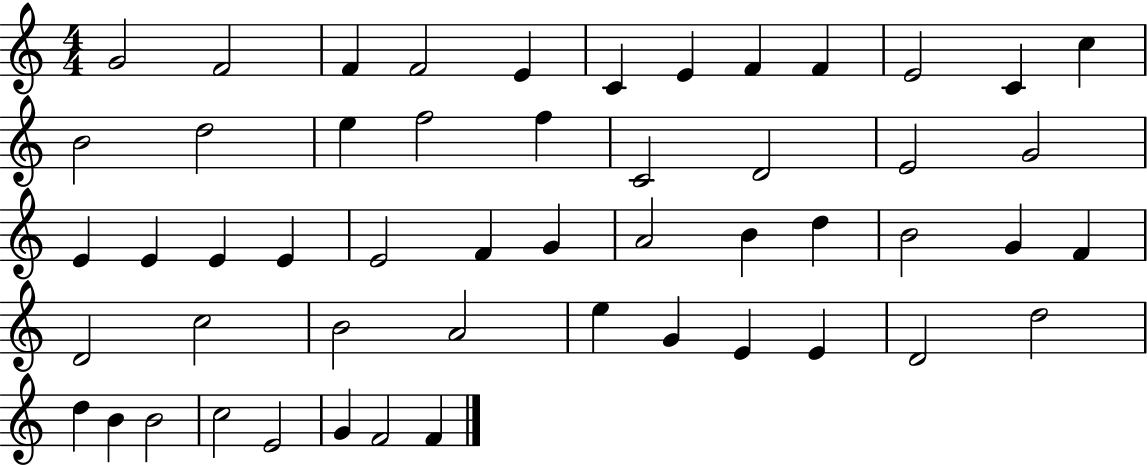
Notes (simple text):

G4/h F4/h F4/q F4/h E4/q C4/q E4/q F4/q F4/q E4/h C4/q C5/q B4/h D5/h E5/q F5/h F5/q C4/h D4/h E4/h G4/h E4/q E4/q E4/q E4/q E4/h F4/q G4/q A4/h B4/q D5/q B4/h G4/q F4/q D4/h C5/h B4/h A4/h E5/q G4/q E4/q E4/q D4/h D5/h D5/q B4/q B4/h C5/h E4/h G4/q F4/h F4/q